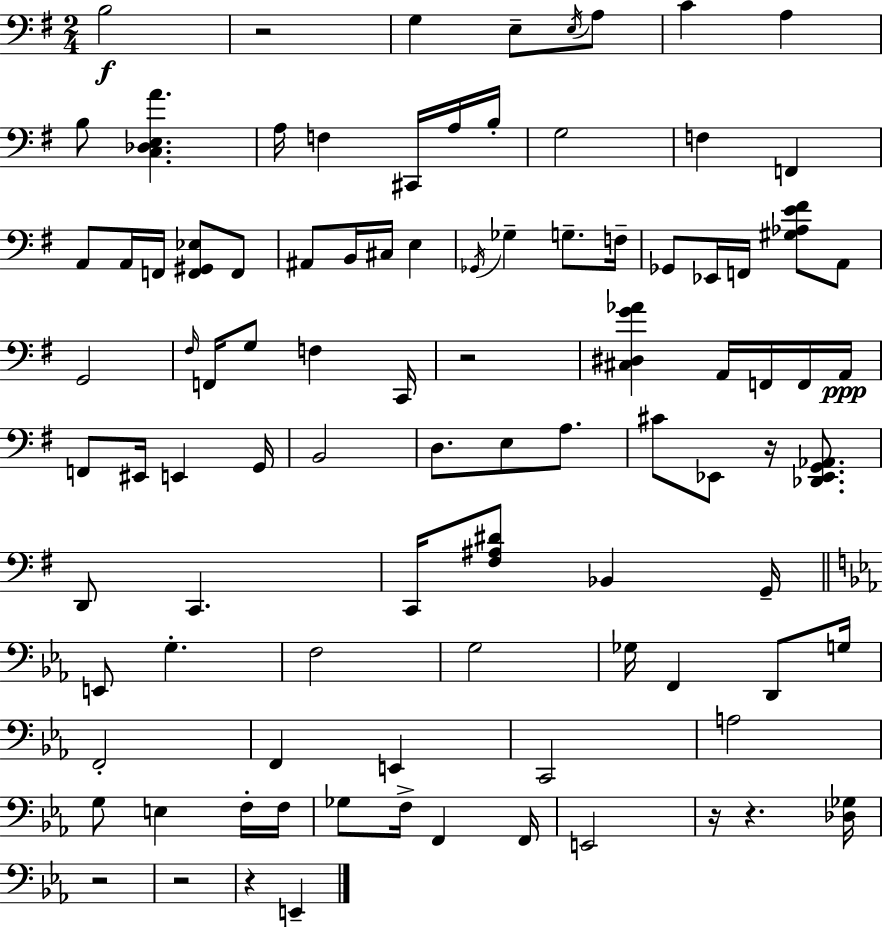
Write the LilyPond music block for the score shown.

{
  \clef bass
  \numericTimeSignature
  \time 2/4
  \key e \minor
  b2\f | r2 | g4 e8-- \acciaccatura { e16 } a8 | c'4 a4 | \break b8 <c des e a'>4. | a16 f4 cis,16 a16 b16-. | g2 | f4 f,4 | \break a,8 a,16 f,16 <f, gis, ees>8 f,8 | ais,8 b,16 cis16 e4 | \acciaccatura { ges,16 } ges4-- g8.-- f16-- | ges,8 ees,16 f,16 <gis aes e' fis'>8 a,8 | \break g,2 | \grace { fis16 } f,16 g8 f4 c,16 | r2 | <cis dis g' aes'>4 a,16 f,16 f,16 a,16\ppp | \break f,8 eis,16 e,4 g,16 | b,2 | d8. e8 a8. | cis'8 ees,8 r16 <des, ees, g, aes,>8. | \break d,8 c,4. | c,16 <fis ais dis'>8 bes,4 g,16-- | \bar "||" \break \key ees \major e,8 g4.-. | f2 | g2 | ges16 f,4 d,8 g16 | \break f,2-. | f,4 e,4 | c,2 | a2 | \break g8 e4 f16-. f16 | ges8 f16-> f,4 f,16 | e,2 | r16 r4. <des ges>16 | \break r2 | r2 | r4 e,4-- | \bar "|."
}